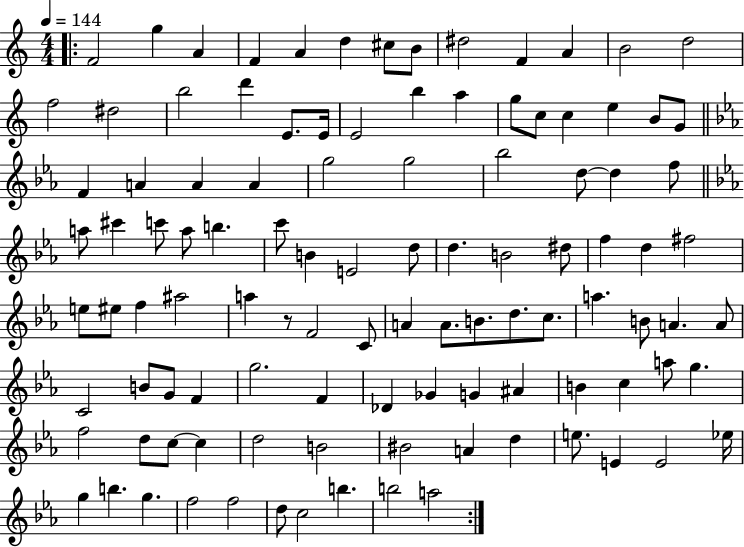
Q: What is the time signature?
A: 4/4